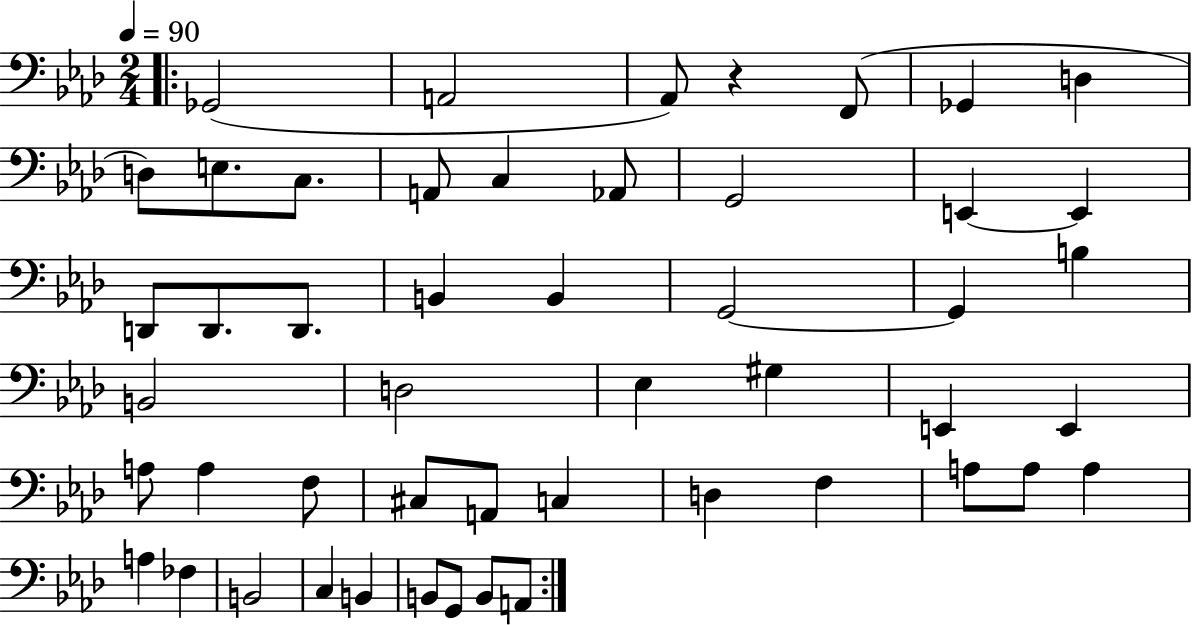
Gb2/h A2/h Ab2/e R/q F2/e Gb2/q D3/q D3/e E3/e. C3/e. A2/e C3/q Ab2/e G2/h E2/q E2/q D2/e D2/e. D2/e. B2/q B2/q G2/h G2/q B3/q B2/h D3/h Eb3/q G#3/q E2/q E2/q A3/e A3/q F3/e C#3/e A2/e C3/q D3/q F3/q A3/e A3/e A3/q A3/q Fb3/q B2/h C3/q B2/q B2/e G2/e B2/e A2/e